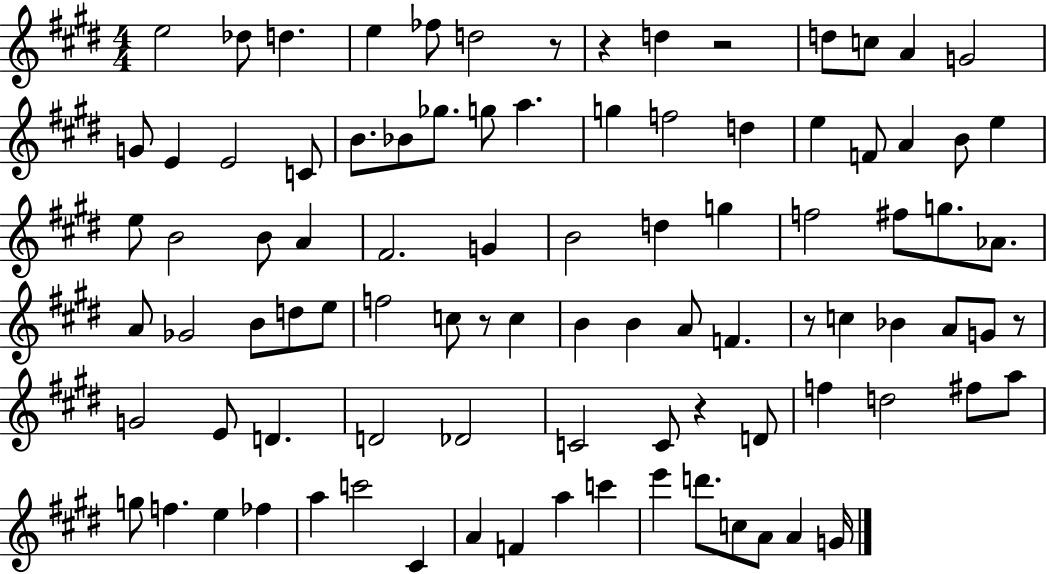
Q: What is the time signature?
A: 4/4